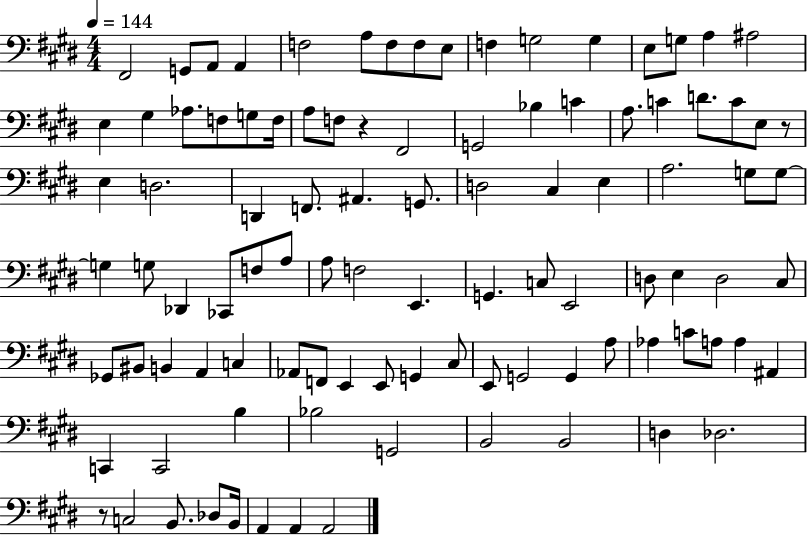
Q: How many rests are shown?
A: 3